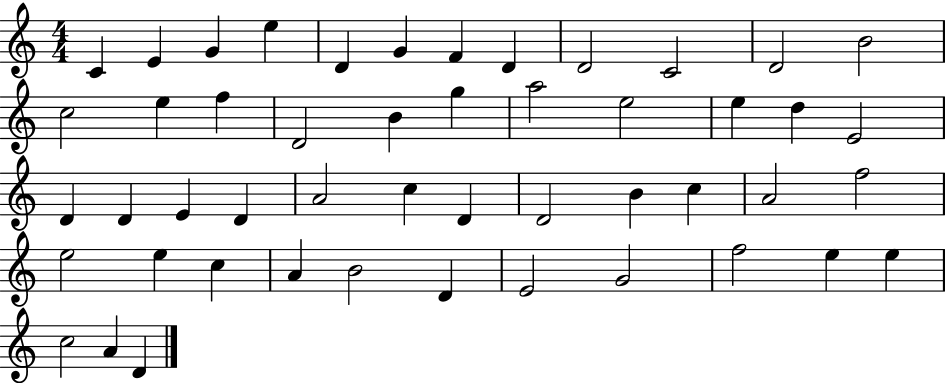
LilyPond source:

{
  \clef treble
  \numericTimeSignature
  \time 4/4
  \key c \major
  c'4 e'4 g'4 e''4 | d'4 g'4 f'4 d'4 | d'2 c'2 | d'2 b'2 | \break c''2 e''4 f''4 | d'2 b'4 g''4 | a''2 e''2 | e''4 d''4 e'2 | \break d'4 d'4 e'4 d'4 | a'2 c''4 d'4 | d'2 b'4 c''4 | a'2 f''2 | \break e''2 e''4 c''4 | a'4 b'2 d'4 | e'2 g'2 | f''2 e''4 e''4 | \break c''2 a'4 d'4 | \bar "|."
}